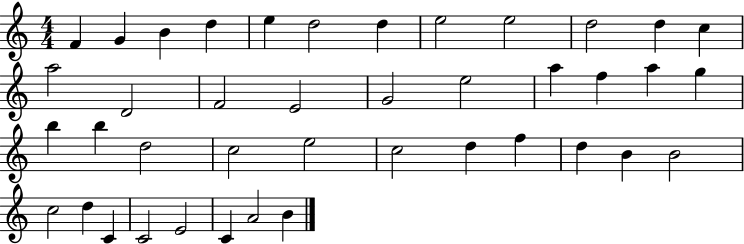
X:1
T:
M:4/4
L:1/8
K:C
F2 G2 B2 d2 | e2 d4 d2 | e4 e4 | d4 d2 c2 |
a4 D4 | F4 E4 | G4 e4 | a2 f2 a2 g2 |
b2 b2 d4 | c4 e4 | c4 d2 f2 | d2 B2 B4 |
c4 d2 C2 | C4 E4 | C2 A4 B2 |]